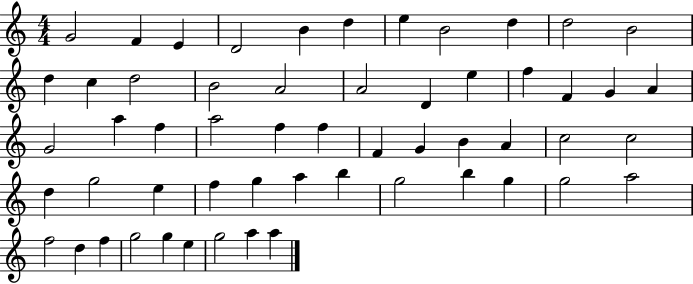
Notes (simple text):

G4/h F4/q E4/q D4/h B4/q D5/q E5/q B4/h D5/q D5/h B4/h D5/q C5/q D5/h B4/h A4/h A4/h D4/q E5/q F5/q F4/q G4/q A4/q G4/h A5/q F5/q A5/h F5/q F5/q F4/q G4/q B4/q A4/q C5/h C5/h D5/q G5/h E5/q F5/q G5/q A5/q B5/q G5/h B5/q G5/q G5/h A5/h F5/h D5/q F5/q G5/h G5/q E5/q G5/h A5/q A5/q